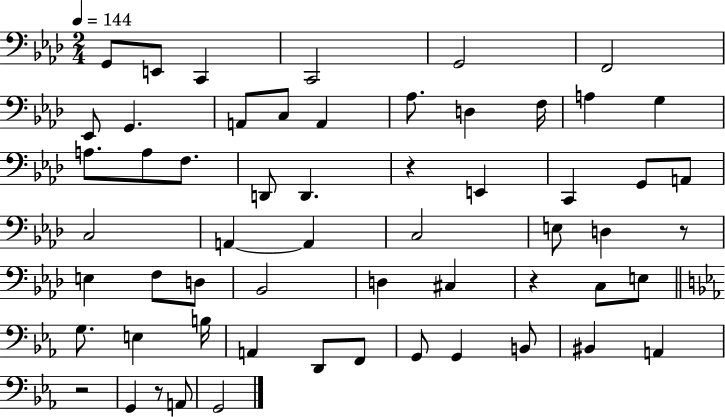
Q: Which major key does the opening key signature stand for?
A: Ab major